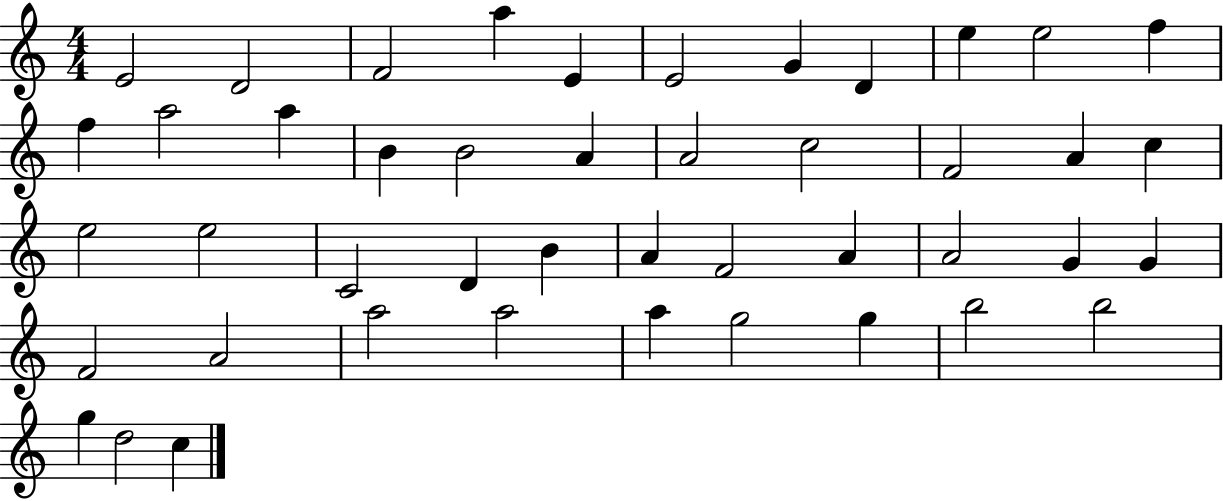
{
  \clef treble
  \numericTimeSignature
  \time 4/4
  \key c \major
  e'2 d'2 | f'2 a''4 e'4 | e'2 g'4 d'4 | e''4 e''2 f''4 | \break f''4 a''2 a''4 | b'4 b'2 a'4 | a'2 c''2 | f'2 a'4 c''4 | \break e''2 e''2 | c'2 d'4 b'4 | a'4 f'2 a'4 | a'2 g'4 g'4 | \break f'2 a'2 | a''2 a''2 | a''4 g''2 g''4 | b''2 b''2 | \break g''4 d''2 c''4 | \bar "|."
}